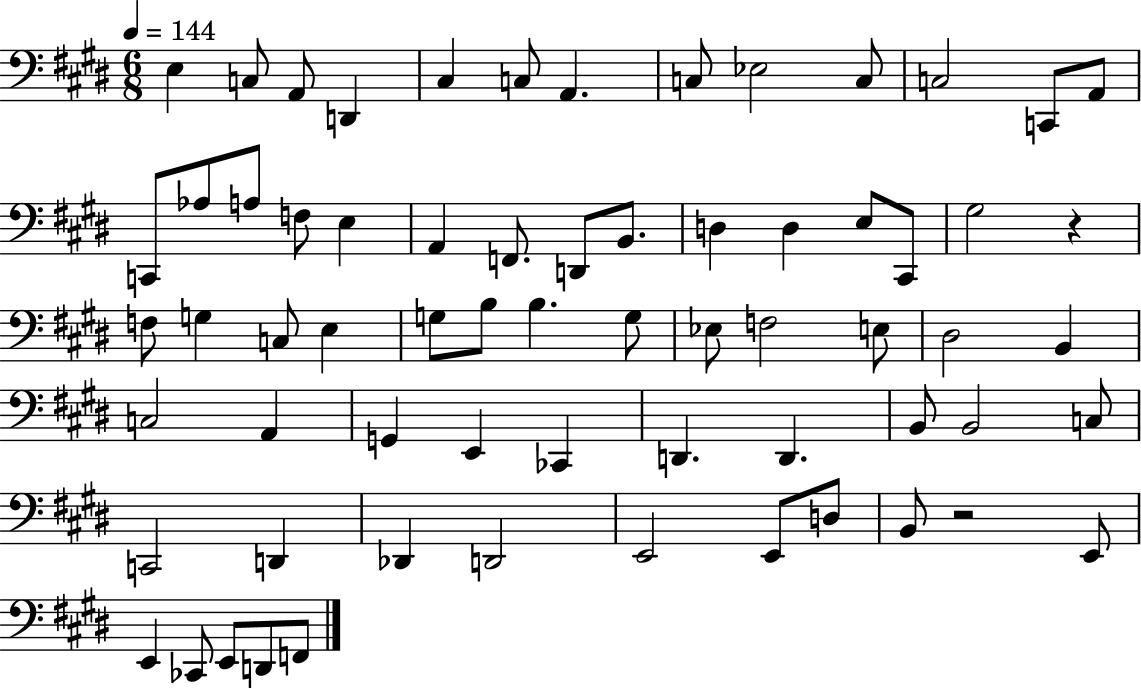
{
  \clef bass
  \numericTimeSignature
  \time 6/8
  \key e \major
  \tempo 4 = 144
  e4 c8 a,8 d,4 | cis4 c8 a,4. | c8 ees2 c8 | c2 c,8 a,8 | \break c,8 aes8 a8 f8 e4 | a,4 f,8. d,8 b,8. | d4 d4 e8 cis,8 | gis2 r4 | \break f8 g4 c8 e4 | g8 b8 b4. g8 | ees8 f2 e8 | dis2 b,4 | \break c2 a,4 | g,4 e,4 ces,4 | d,4. d,4. | b,8 b,2 c8 | \break c,2 d,4 | des,4 d,2 | e,2 e,8 d8 | b,8 r2 e,8 | \break e,4 ces,8 e,8 d,8 f,8 | \bar "|."
}